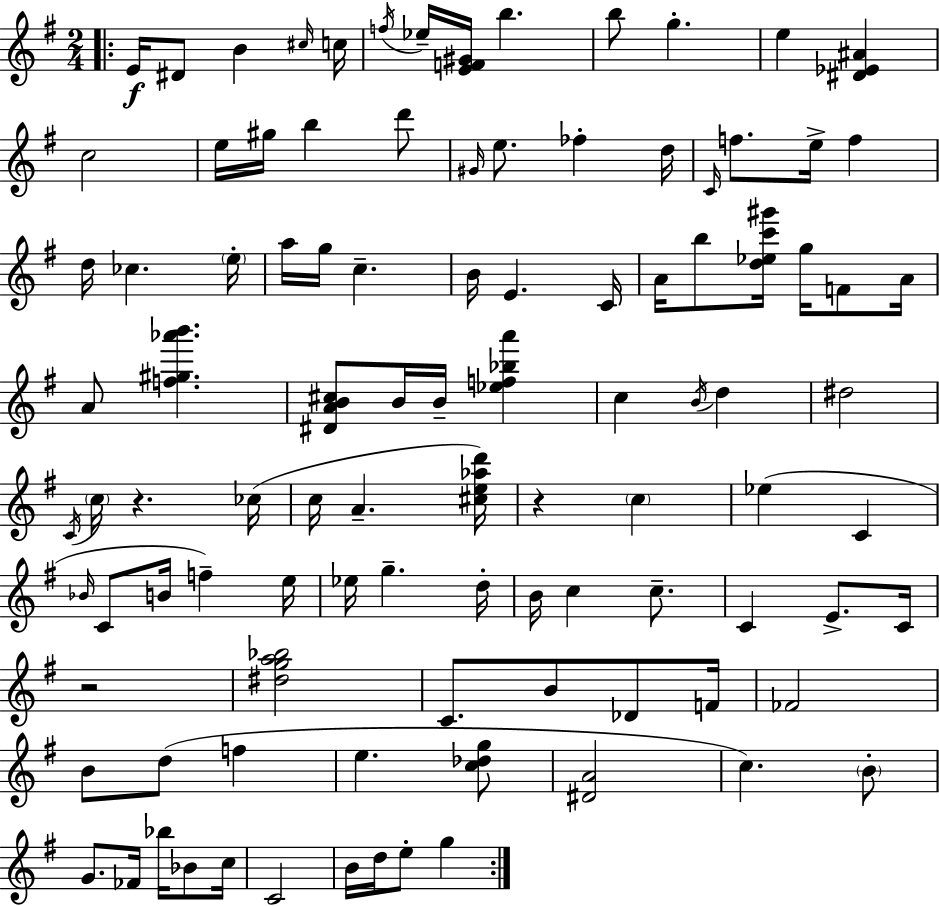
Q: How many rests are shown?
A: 3